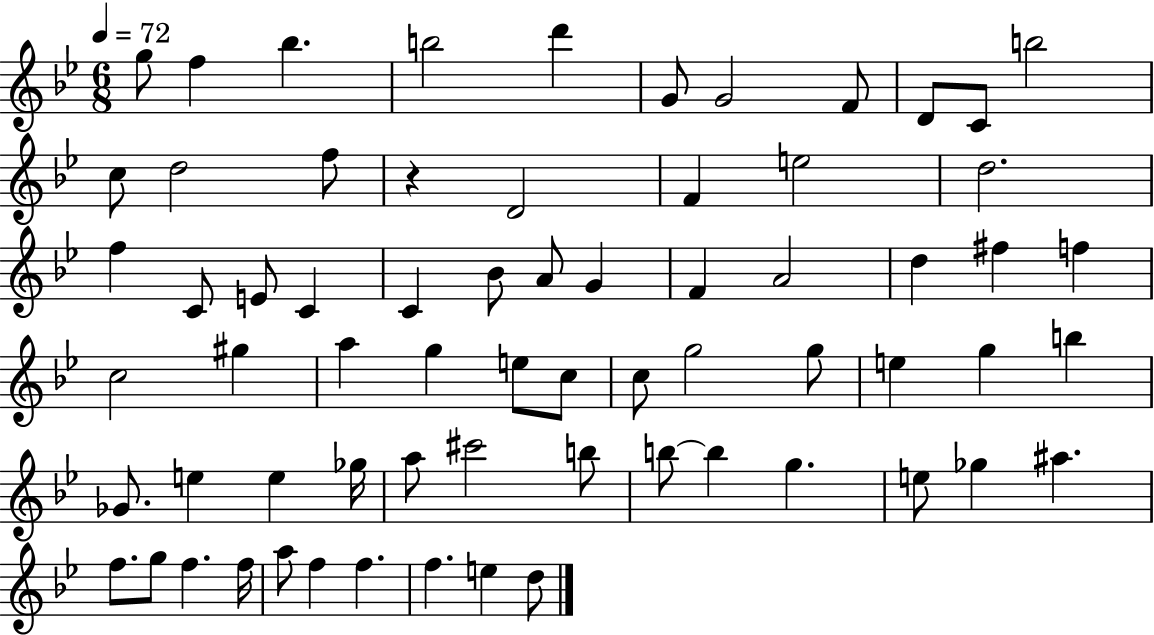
G5/e F5/q Bb5/q. B5/h D6/q G4/e G4/h F4/e D4/e C4/e B5/h C5/e D5/h F5/e R/q D4/h F4/q E5/h D5/h. F5/q C4/e E4/e C4/q C4/q Bb4/e A4/e G4/q F4/q A4/h D5/q F#5/q F5/q C5/h G#5/q A5/q G5/q E5/e C5/e C5/e G5/h G5/e E5/q G5/q B5/q Gb4/e. E5/q E5/q Gb5/s A5/e C#6/h B5/e B5/e B5/q G5/q. E5/e Gb5/q A#5/q. F5/e. G5/e F5/q. F5/s A5/e F5/q F5/q. F5/q. E5/q D5/e